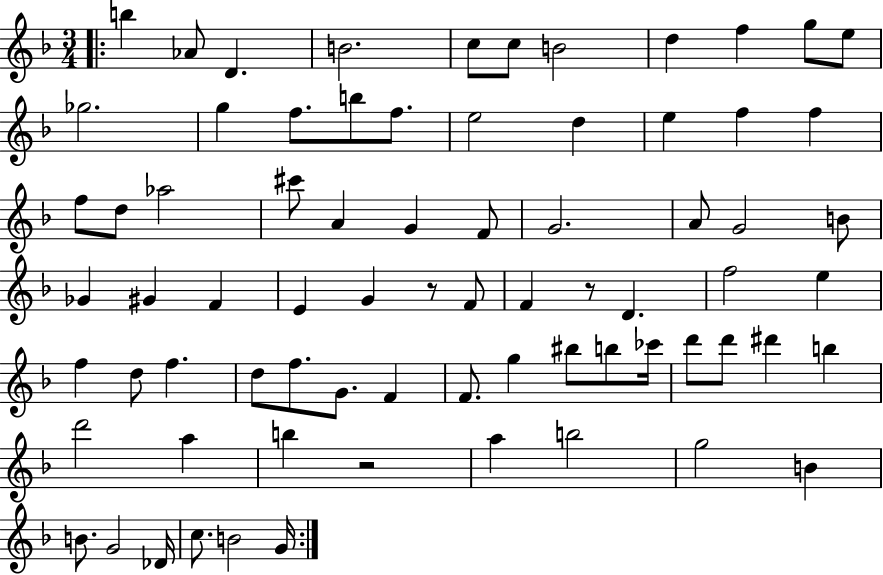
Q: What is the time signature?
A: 3/4